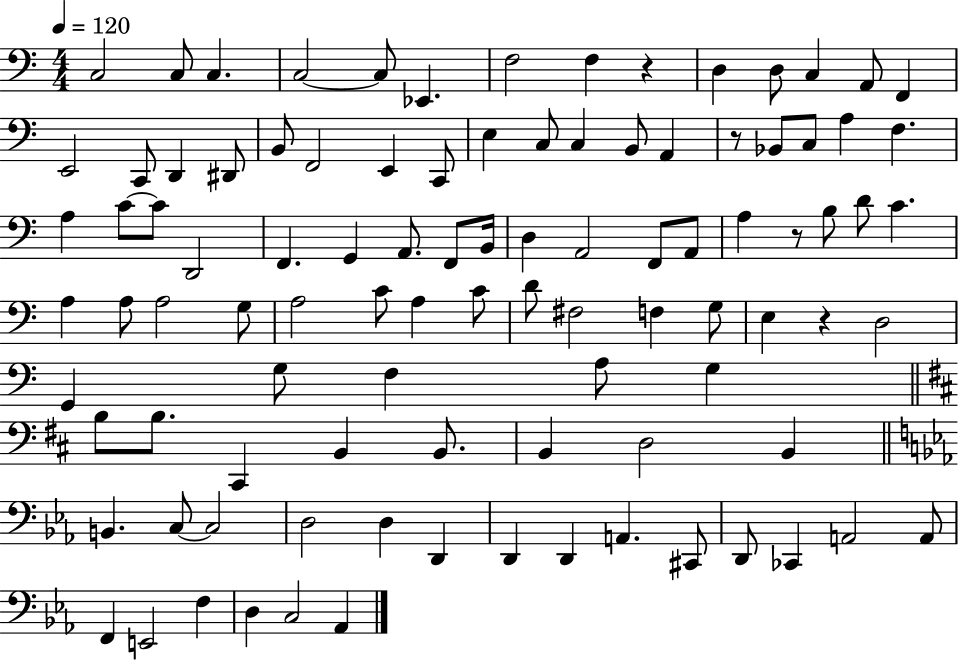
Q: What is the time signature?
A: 4/4